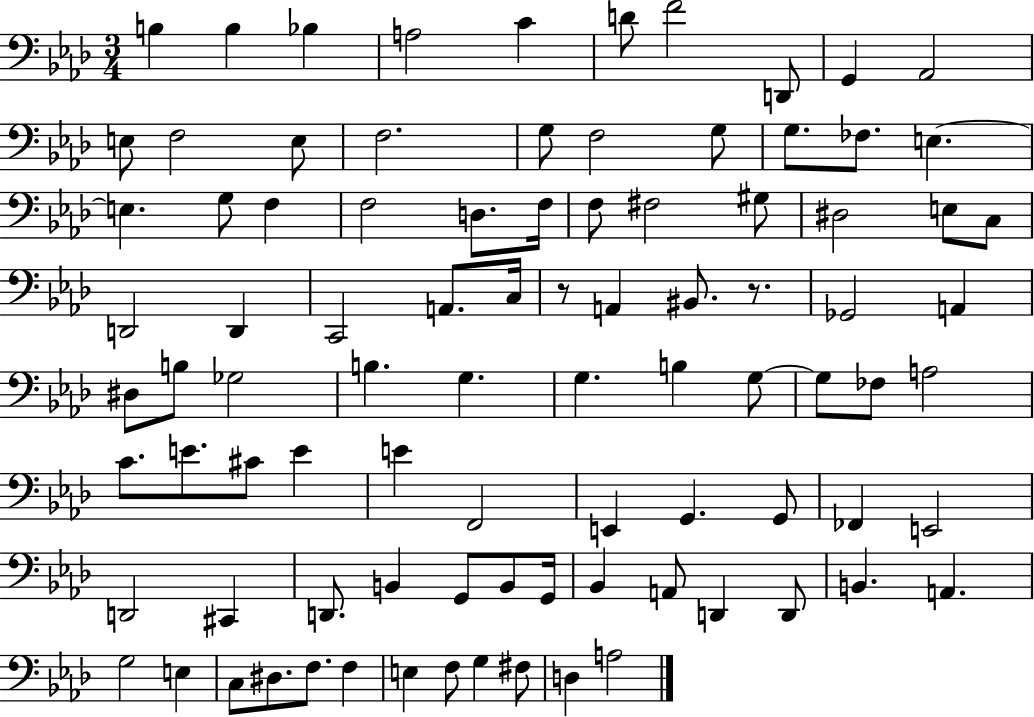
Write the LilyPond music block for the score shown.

{
  \clef bass
  \numericTimeSignature
  \time 3/4
  \key aes \major
  b4 b4 bes4 | a2 c'4 | d'8 f'2 d,8 | g,4 aes,2 | \break e8 f2 e8 | f2. | g8 f2 g8 | g8. fes8. e4.~ | \break e4. g8 f4 | f2 d8. f16 | f8 fis2 gis8 | dis2 e8 c8 | \break d,2 d,4 | c,2 a,8. c16 | r8 a,4 bis,8. r8. | ges,2 a,4 | \break dis8 b8 ges2 | b4. g4. | g4. b4 g8~ | g8 fes8 a2 | \break c'8. e'8. cis'8 e'4 | e'4 f,2 | e,4 g,4. g,8 | fes,4 e,2 | \break d,2 cis,4 | d,8. b,4 g,8 b,8 g,16 | bes,4 a,8 d,4 d,8 | b,4. a,4. | \break g2 e4 | c8 dis8. f8. f4 | e4 f8 g4 fis8 | d4 a2 | \break \bar "|."
}